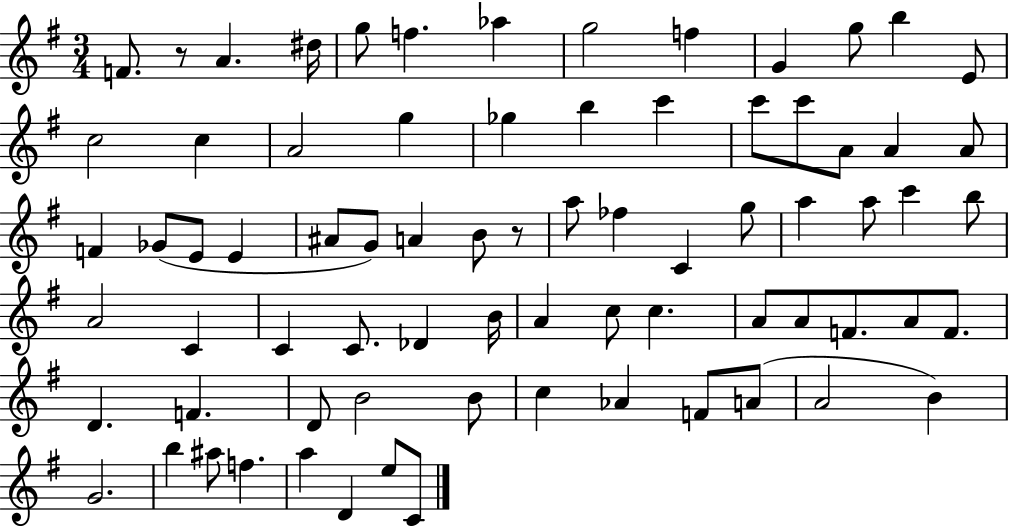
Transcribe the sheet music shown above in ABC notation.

X:1
T:
M:3/4
L:1/8
K:G
=F3/2 z A3 ^d/2 | g =f3 _a2 | g4 =f2 | G2 g b2 E |
c4 c2 | A4 g2 | _g2 b2 c'2 | c' c' A A2 A |
=F2 (_G E E2 | ^A G) =A2 B z | a _f2 C2 g | a2 a c'2 b |
A4 C2 | C2 C3/2 _D2 B/2 | A2 c c3 | A A =F3/2 A =F3/2 |
D3 =F3 | D B4 B | c2 _A2 =F (=A | A4 B2) |
G6 | b2 ^a =f3 | a2 D2 e C |]